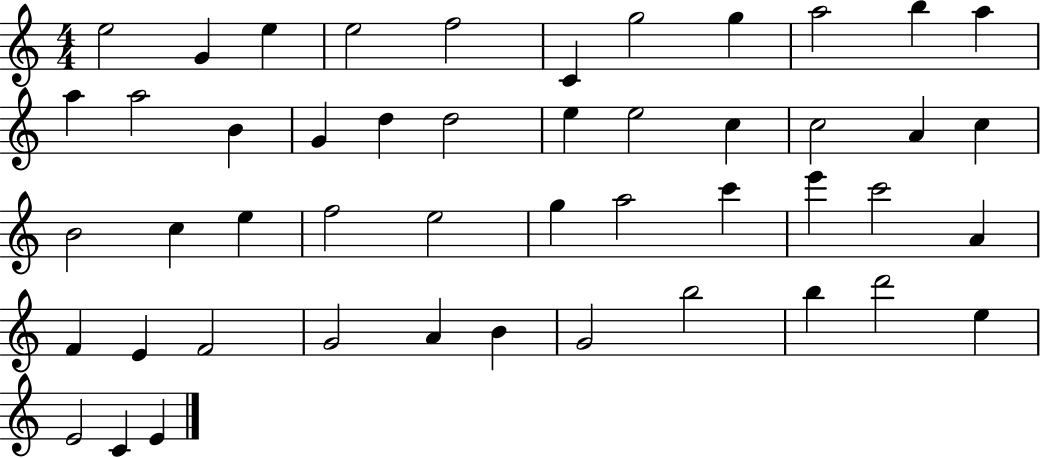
E5/h G4/q E5/q E5/h F5/h C4/q G5/h G5/q A5/h B5/q A5/q A5/q A5/h B4/q G4/q D5/q D5/h E5/q E5/h C5/q C5/h A4/q C5/q B4/h C5/q E5/q F5/h E5/h G5/q A5/h C6/q E6/q C6/h A4/q F4/q E4/q F4/h G4/h A4/q B4/q G4/h B5/h B5/q D6/h E5/q E4/h C4/q E4/q